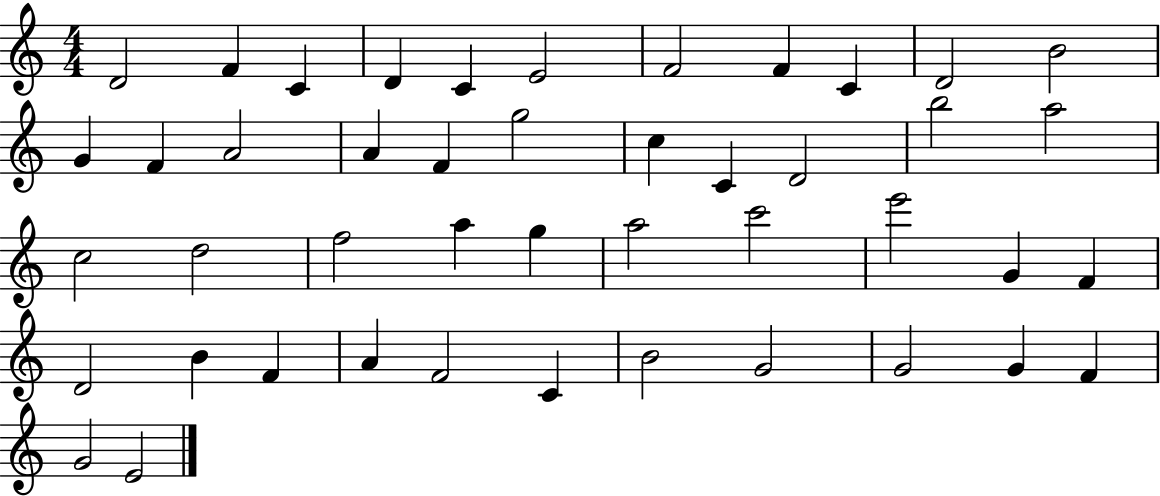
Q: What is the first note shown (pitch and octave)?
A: D4